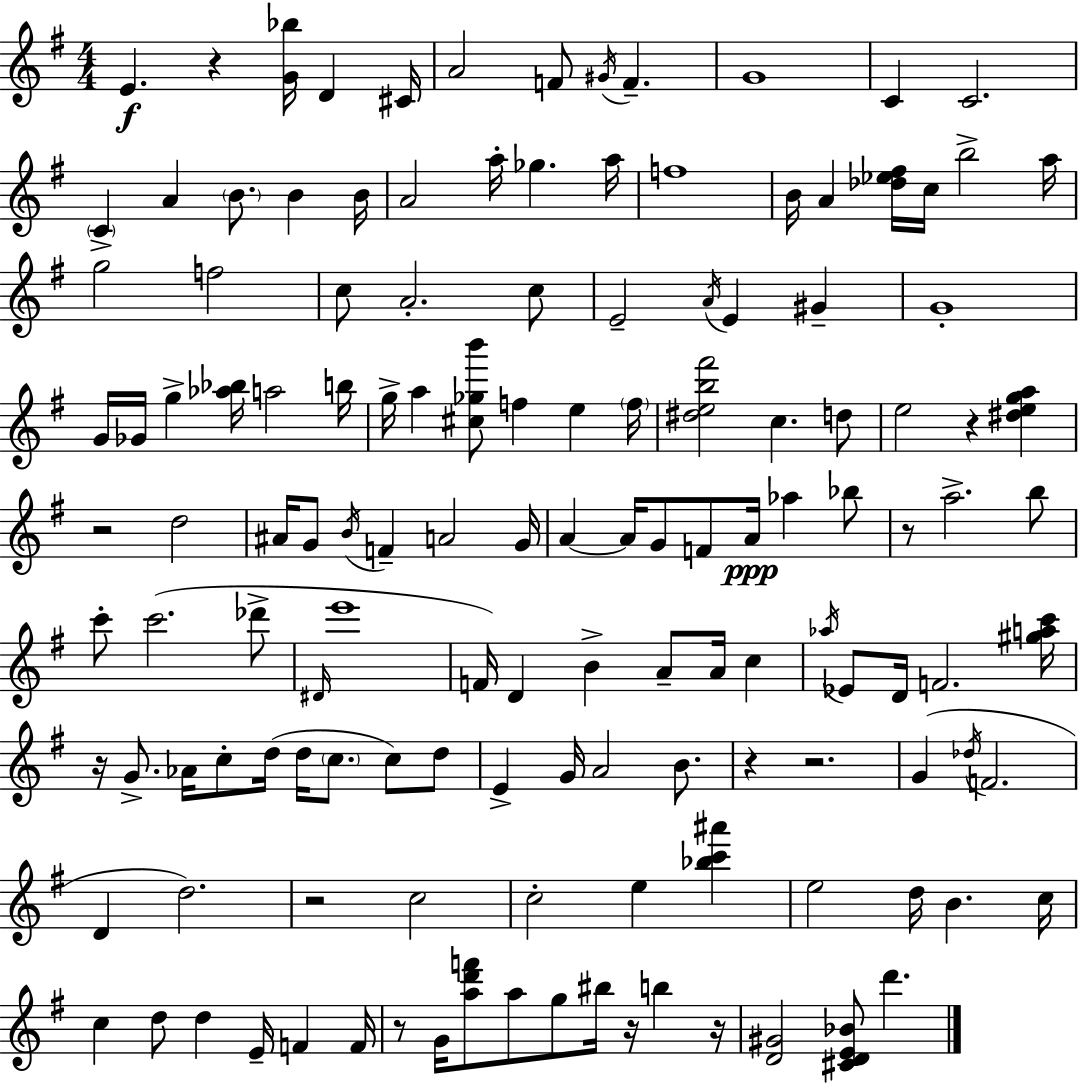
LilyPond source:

{
  \clef treble
  \numericTimeSignature
  \time 4/4
  \key e \minor
  e'4.\f r4 <g' bes''>16 d'4 cis'16 | a'2 f'8 \acciaccatura { gis'16 } f'4.-- | g'1 | c'4 c'2. | \break \parenthesize c'4-> a'4 \parenthesize b'8. b'4 b'16 | a'2 a''16-. ges''4. a''16 | f''1 | b'16 a'4 <des'' ees'' fis''>16 c''16 b''2-> a''16 | \break g''2 f''2 | c''8 a'2.-. c''8 | e'2-- \acciaccatura { a'16 } e'4 gis'4-- | g'1-. | \break g'16 ges'16 g''4-> <aes'' bes''>16 a''2 b''16 | g''16-> a''4 <cis'' ges'' b'''>8 f''4 e''4 \parenthesize f''16 | <dis'' e'' b'' fis'''>2 c''4. d''8 | e''2 r4 <dis'' e'' g'' a''>4 | \break r2 d''2 | ais'16 g'8 \acciaccatura { b'16 } f'4-- a'2 g'16 | a'4~ a'16 g'8 f'8 a'16\ppp aes''4 bes''8 | r8 a''2.-> b''8 | \break c'''8-. c'''2.( des'''8-> | \grace { dis'16 } e'''1 | f'16) d'4 b'4-> a'8-- a'16 c''4 | \acciaccatura { aes''16 } ees'8 d'16 f'2. <gis'' a'' c'''>16 | \break r16 g'8.-> aes'16 c''8-. d''16( d''16 \parenthesize c''8. c''8) d''8 | e'4-> g'16 a'2 b'8. | r4 r2. | g'4( \acciaccatura { des''16 } f'2. | \break d'4 d''2.) | r2 c''2 | c''2-. e''4 <bes'' c''' ais'''>4 | e''2 d''16 b'4. c''16 | \break c''4 d''8 d''4 e'16-- f'4 f'16 | r8 g'16 <a'' d''' f'''>8 a''8 g''8 bis''16 r16 b''4 r16 | <d' gis'>2 <cis' d' e' bes'>8 d'''4. | \bar "|."
}